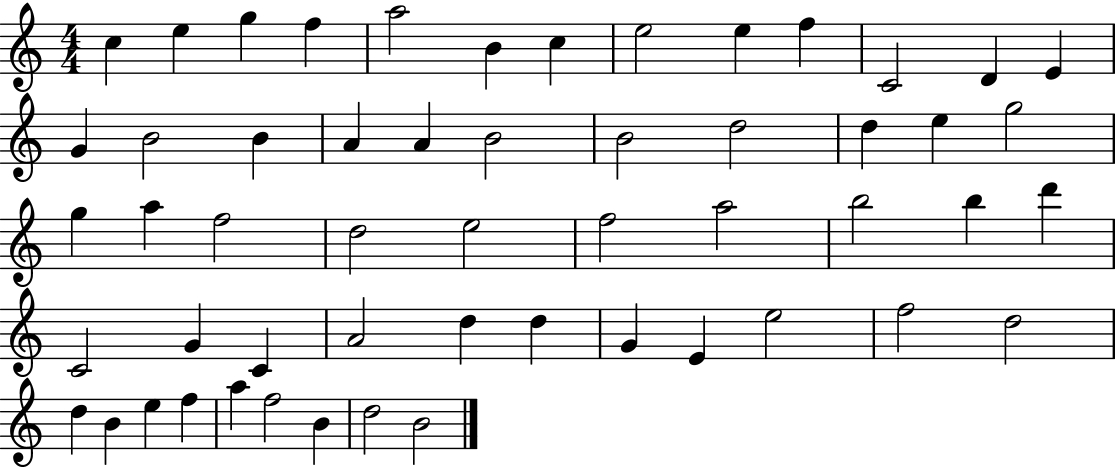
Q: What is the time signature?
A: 4/4